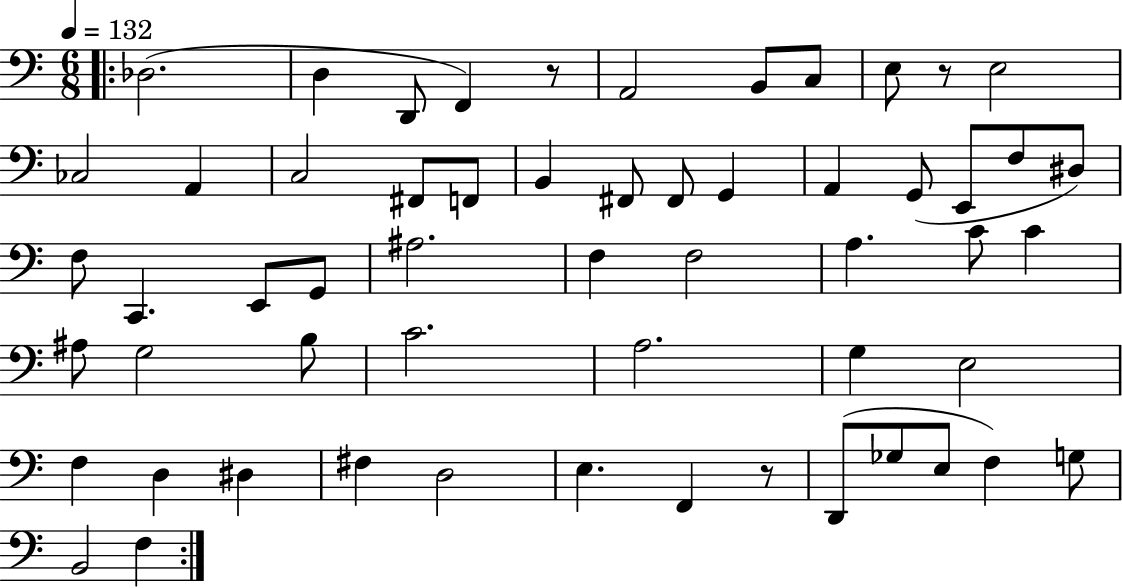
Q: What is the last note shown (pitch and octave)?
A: F3